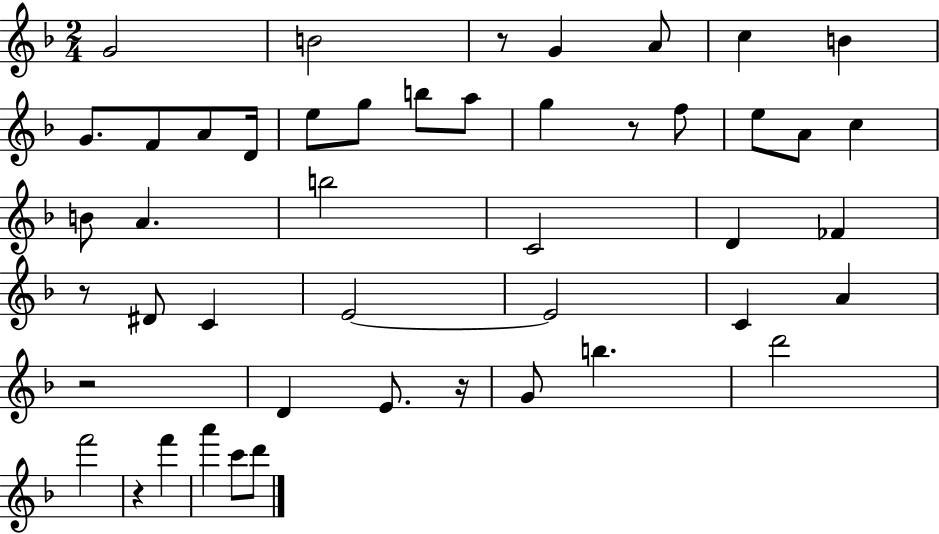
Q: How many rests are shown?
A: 6